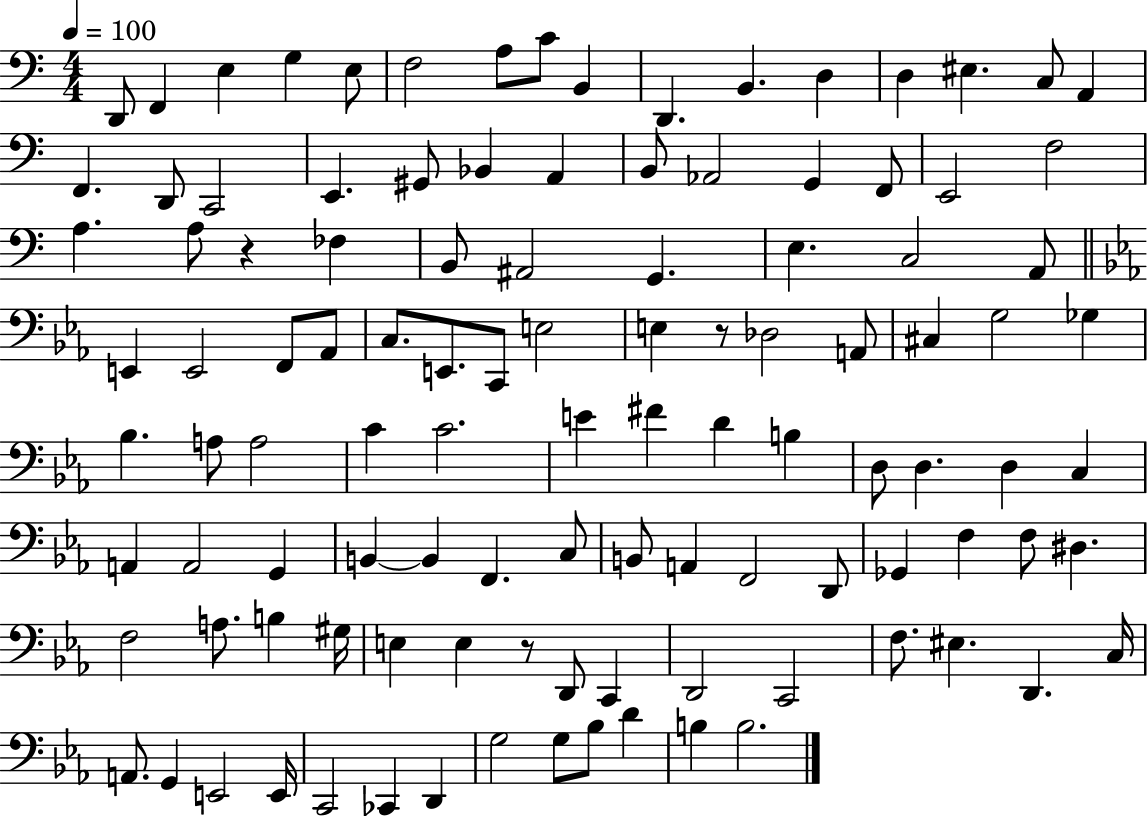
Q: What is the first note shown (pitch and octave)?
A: D2